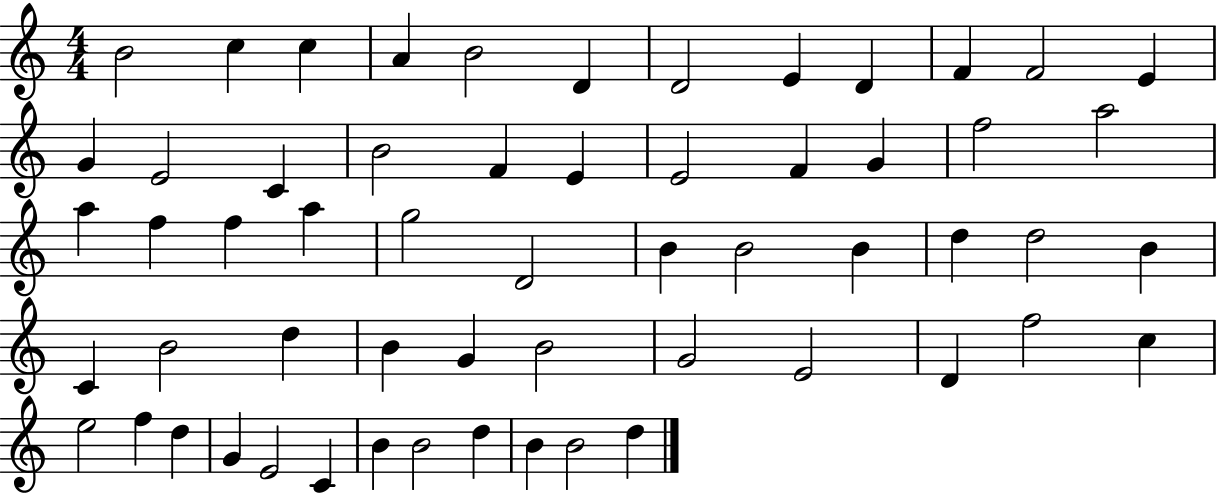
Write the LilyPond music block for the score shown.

{
  \clef treble
  \numericTimeSignature
  \time 4/4
  \key c \major
  b'2 c''4 c''4 | a'4 b'2 d'4 | d'2 e'4 d'4 | f'4 f'2 e'4 | \break g'4 e'2 c'4 | b'2 f'4 e'4 | e'2 f'4 g'4 | f''2 a''2 | \break a''4 f''4 f''4 a''4 | g''2 d'2 | b'4 b'2 b'4 | d''4 d''2 b'4 | \break c'4 b'2 d''4 | b'4 g'4 b'2 | g'2 e'2 | d'4 f''2 c''4 | \break e''2 f''4 d''4 | g'4 e'2 c'4 | b'4 b'2 d''4 | b'4 b'2 d''4 | \break \bar "|."
}